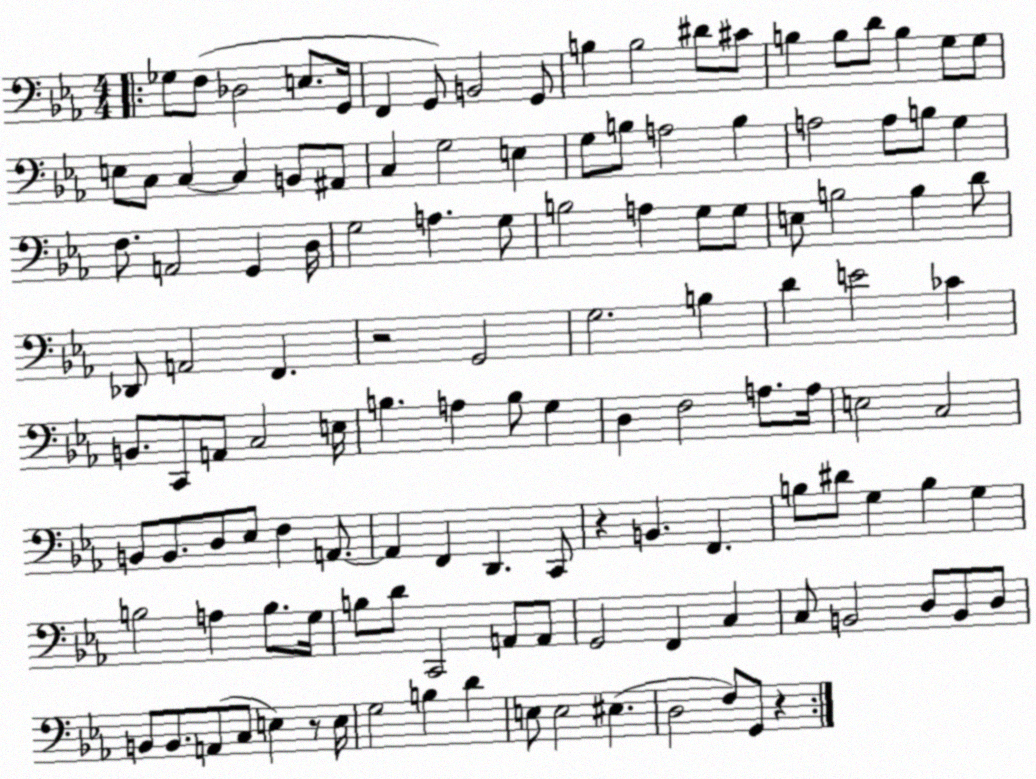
X:1
T:
M:4/4
L:1/8
K:Eb clef=bass
|: _G, (F, _D,4 =E,3/2 =G,,/2 | F,,2 G,,) =B,,4 G,, | =B,2 =B,4 ^D ^C | =B,2 =B, D =B,2 G, G, |
=E, C, C,2- C,2 =B,, ^A,, | C,2 G,4 =E,2 | G, =B, =A,4 =B,2 | =A,4 =A, =B, G,2 |
F,3/2 =A,,4 G,,2 D,/2 | G,4 =A,3 G, | =B,4 =A,2 G, G, | =E, =B,4 =B,2 D |
_D,, =A,,4 F,,3 | z4 G,,4 | G,6 =B,2 | D2 =E4 _C2 |
=B,,3/2 C,, =A,, C,4 =E,/2 | =B,3 =A,2 =B, G,2 | D,2 F,4 =A,3/2 =A,/2 | =E,4 C,4 |
=B,, =B,,3/2 D, E, F,2 =A,,3/2- | =A,,2 F,,2 D,,3 C,, | z2 =B,,3 F,,3 | =B, ^D G,2 =B,2 G,2 |
=B,4 =A,2 =B,3/2 G,/2 | =B, D C,,4 =A,, =A,, | G,,4 F,,2 C,2 | C, =B,,4 D, =B,, D, |
=B,, =B,,3/2 (=A,, C, =E,2) z =E,/2 | G,4 =B,2 D2 | =E, =E,4 (^E,3 | D,4 F,) G,, z2 :|